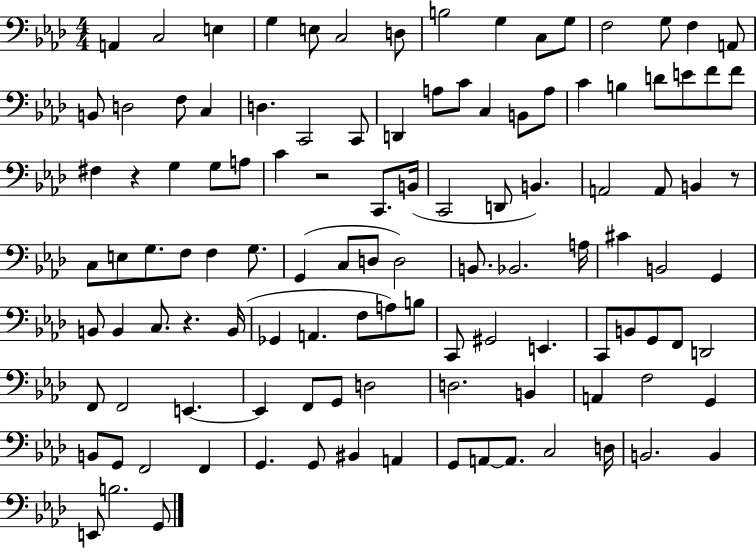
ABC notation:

X:1
T:
M:4/4
L:1/8
K:Ab clef=bass
=A,,2 C,4 =E,2 | G,2 =E, C,4 =D, | =B,4 G,2 C, G, | F,4 G, F,2 =A,, |
=B,, =D,4 F, C,2 | =D,3 C,,4 C,, | =D,,2 =A, C C,2 =B,, =A, | C2 =B,2 =D =E F F |
^F,2 z2 G,2 G, =A, | C2 z4 C,,3/2 (=B,,/2 | C,,4 =D,, =B,,3) | =A,,4 =A,, =B,,2 z |
C, =E, G,3/2 F, F,2 G,3/2 | (G,,2 C, =D, =D,4) | =B,,3/2 _B,,6 =A,/2 | ^C2 =B,,4 G,,2 |
=B,, =B,,2 C,3/2 z3 (=B,,/2 | _G,,2 =A,,3 F, =A,) =B, | C,, ^G,,4 =E,,3 | C,, =B,, G,, F,, =D,,4 |
F,, F,,4 =E,,3- | =E,,2 F,, G,, =D,4 | =D,6 =B,,2 | =A,,2 F,4 G,,2 |
=B,, G,, F,,4 F,,2 | G,,3 G,, ^B,,2 =A,,2 | G,, =A,,- =A,,3/2 C,4 =D,/2 | =B,,6 =B,,2 |
=E,, =B,6 G,, |]